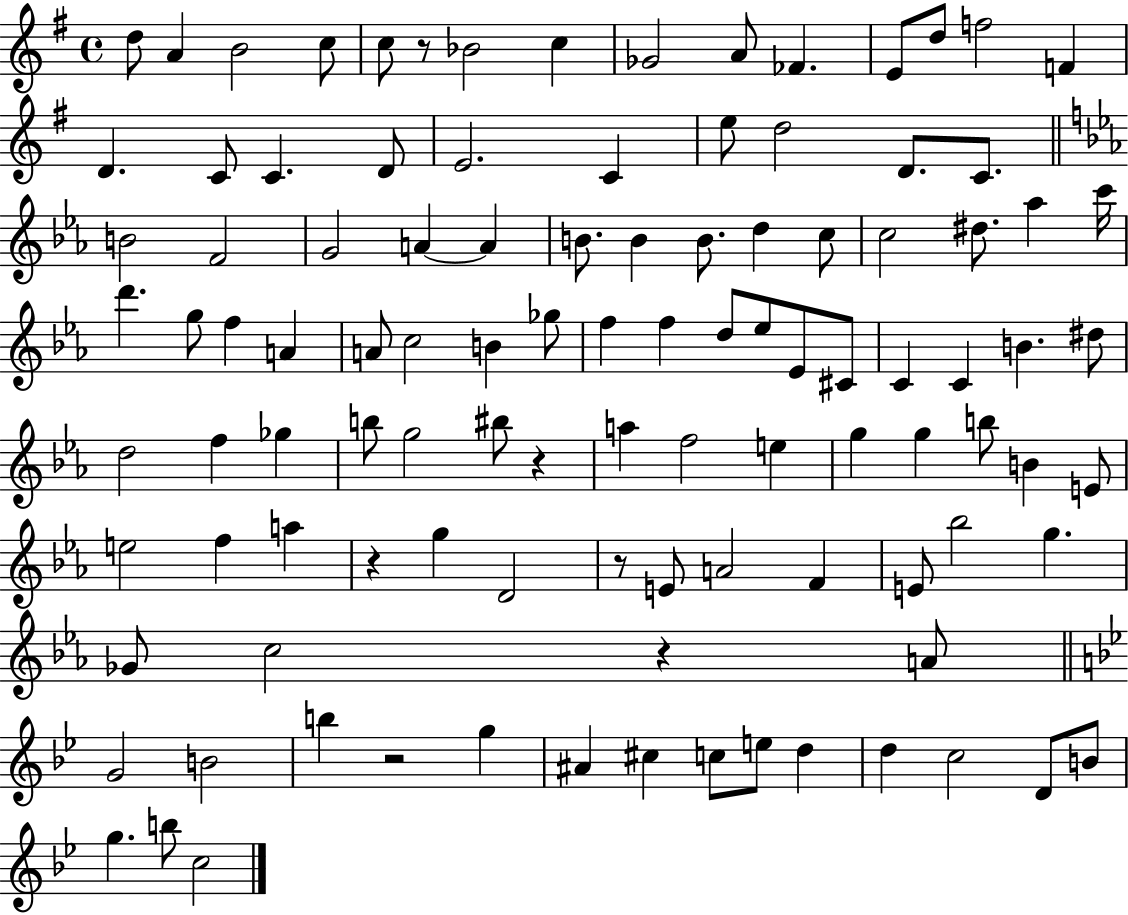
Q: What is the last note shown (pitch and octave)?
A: C5